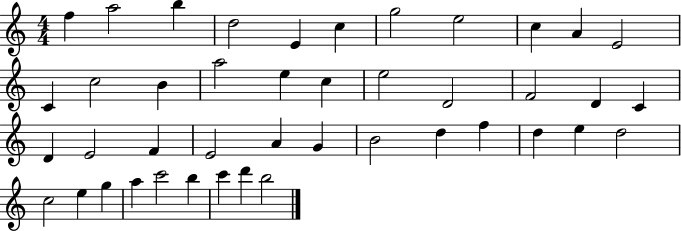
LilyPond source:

{
  \clef treble
  \numericTimeSignature
  \time 4/4
  \key c \major
  f''4 a''2 b''4 | d''2 e'4 c''4 | g''2 e''2 | c''4 a'4 e'2 | \break c'4 c''2 b'4 | a''2 e''4 c''4 | e''2 d'2 | f'2 d'4 c'4 | \break d'4 e'2 f'4 | e'2 a'4 g'4 | b'2 d''4 f''4 | d''4 e''4 d''2 | \break c''2 e''4 g''4 | a''4 c'''2 b''4 | c'''4 d'''4 b''2 | \bar "|."
}